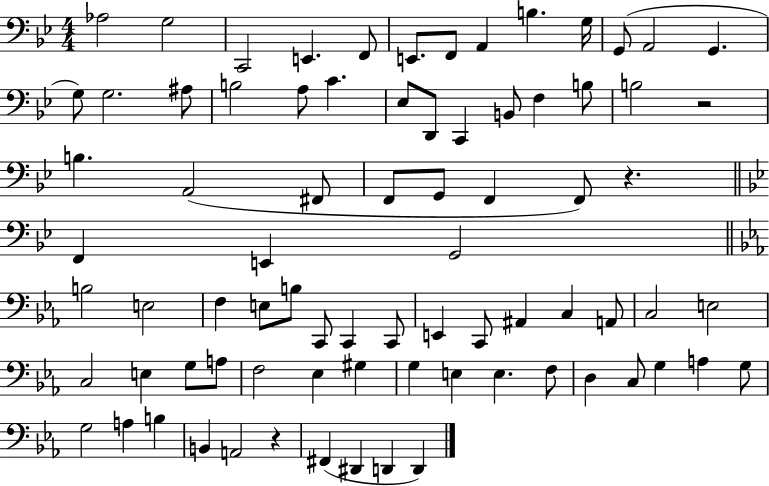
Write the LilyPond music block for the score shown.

{
  \clef bass
  \numericTimeSignature
  \time 4/4
  \key bes \major
  aes2 g2 | c,2 e,4. f,8 | e,8. f,8 a,4 b4. g16 | g,8( a,2 g,4. | \break g8) g2. ais8 | b2 a8 c'4. | ees8 d,8 c,4 b,8 f4 b8 | b2 r2 | \break b4. a,2( fis,8 | f,8 g,8 f,4 f,8) r4. | \bar "||" \break \key bes \major f,4 e,4 g,2 | \bar "||" \break \key c \minor b2 e2 | f4 e8 b8 c,8 c,4 c,8 | e,4 c,8 ais,4 c4 a,8 | c2 e2 | \break c2 e4 g8 a8 | f2 ees4 gis4 | g4 e4 e4. f8 | d4 c8 g4 a4 g8 | \break g2 a4 b4 | b,4 a,2 r4 | fis,4( dis,4 d,4 d,4) | \bar "|."
}